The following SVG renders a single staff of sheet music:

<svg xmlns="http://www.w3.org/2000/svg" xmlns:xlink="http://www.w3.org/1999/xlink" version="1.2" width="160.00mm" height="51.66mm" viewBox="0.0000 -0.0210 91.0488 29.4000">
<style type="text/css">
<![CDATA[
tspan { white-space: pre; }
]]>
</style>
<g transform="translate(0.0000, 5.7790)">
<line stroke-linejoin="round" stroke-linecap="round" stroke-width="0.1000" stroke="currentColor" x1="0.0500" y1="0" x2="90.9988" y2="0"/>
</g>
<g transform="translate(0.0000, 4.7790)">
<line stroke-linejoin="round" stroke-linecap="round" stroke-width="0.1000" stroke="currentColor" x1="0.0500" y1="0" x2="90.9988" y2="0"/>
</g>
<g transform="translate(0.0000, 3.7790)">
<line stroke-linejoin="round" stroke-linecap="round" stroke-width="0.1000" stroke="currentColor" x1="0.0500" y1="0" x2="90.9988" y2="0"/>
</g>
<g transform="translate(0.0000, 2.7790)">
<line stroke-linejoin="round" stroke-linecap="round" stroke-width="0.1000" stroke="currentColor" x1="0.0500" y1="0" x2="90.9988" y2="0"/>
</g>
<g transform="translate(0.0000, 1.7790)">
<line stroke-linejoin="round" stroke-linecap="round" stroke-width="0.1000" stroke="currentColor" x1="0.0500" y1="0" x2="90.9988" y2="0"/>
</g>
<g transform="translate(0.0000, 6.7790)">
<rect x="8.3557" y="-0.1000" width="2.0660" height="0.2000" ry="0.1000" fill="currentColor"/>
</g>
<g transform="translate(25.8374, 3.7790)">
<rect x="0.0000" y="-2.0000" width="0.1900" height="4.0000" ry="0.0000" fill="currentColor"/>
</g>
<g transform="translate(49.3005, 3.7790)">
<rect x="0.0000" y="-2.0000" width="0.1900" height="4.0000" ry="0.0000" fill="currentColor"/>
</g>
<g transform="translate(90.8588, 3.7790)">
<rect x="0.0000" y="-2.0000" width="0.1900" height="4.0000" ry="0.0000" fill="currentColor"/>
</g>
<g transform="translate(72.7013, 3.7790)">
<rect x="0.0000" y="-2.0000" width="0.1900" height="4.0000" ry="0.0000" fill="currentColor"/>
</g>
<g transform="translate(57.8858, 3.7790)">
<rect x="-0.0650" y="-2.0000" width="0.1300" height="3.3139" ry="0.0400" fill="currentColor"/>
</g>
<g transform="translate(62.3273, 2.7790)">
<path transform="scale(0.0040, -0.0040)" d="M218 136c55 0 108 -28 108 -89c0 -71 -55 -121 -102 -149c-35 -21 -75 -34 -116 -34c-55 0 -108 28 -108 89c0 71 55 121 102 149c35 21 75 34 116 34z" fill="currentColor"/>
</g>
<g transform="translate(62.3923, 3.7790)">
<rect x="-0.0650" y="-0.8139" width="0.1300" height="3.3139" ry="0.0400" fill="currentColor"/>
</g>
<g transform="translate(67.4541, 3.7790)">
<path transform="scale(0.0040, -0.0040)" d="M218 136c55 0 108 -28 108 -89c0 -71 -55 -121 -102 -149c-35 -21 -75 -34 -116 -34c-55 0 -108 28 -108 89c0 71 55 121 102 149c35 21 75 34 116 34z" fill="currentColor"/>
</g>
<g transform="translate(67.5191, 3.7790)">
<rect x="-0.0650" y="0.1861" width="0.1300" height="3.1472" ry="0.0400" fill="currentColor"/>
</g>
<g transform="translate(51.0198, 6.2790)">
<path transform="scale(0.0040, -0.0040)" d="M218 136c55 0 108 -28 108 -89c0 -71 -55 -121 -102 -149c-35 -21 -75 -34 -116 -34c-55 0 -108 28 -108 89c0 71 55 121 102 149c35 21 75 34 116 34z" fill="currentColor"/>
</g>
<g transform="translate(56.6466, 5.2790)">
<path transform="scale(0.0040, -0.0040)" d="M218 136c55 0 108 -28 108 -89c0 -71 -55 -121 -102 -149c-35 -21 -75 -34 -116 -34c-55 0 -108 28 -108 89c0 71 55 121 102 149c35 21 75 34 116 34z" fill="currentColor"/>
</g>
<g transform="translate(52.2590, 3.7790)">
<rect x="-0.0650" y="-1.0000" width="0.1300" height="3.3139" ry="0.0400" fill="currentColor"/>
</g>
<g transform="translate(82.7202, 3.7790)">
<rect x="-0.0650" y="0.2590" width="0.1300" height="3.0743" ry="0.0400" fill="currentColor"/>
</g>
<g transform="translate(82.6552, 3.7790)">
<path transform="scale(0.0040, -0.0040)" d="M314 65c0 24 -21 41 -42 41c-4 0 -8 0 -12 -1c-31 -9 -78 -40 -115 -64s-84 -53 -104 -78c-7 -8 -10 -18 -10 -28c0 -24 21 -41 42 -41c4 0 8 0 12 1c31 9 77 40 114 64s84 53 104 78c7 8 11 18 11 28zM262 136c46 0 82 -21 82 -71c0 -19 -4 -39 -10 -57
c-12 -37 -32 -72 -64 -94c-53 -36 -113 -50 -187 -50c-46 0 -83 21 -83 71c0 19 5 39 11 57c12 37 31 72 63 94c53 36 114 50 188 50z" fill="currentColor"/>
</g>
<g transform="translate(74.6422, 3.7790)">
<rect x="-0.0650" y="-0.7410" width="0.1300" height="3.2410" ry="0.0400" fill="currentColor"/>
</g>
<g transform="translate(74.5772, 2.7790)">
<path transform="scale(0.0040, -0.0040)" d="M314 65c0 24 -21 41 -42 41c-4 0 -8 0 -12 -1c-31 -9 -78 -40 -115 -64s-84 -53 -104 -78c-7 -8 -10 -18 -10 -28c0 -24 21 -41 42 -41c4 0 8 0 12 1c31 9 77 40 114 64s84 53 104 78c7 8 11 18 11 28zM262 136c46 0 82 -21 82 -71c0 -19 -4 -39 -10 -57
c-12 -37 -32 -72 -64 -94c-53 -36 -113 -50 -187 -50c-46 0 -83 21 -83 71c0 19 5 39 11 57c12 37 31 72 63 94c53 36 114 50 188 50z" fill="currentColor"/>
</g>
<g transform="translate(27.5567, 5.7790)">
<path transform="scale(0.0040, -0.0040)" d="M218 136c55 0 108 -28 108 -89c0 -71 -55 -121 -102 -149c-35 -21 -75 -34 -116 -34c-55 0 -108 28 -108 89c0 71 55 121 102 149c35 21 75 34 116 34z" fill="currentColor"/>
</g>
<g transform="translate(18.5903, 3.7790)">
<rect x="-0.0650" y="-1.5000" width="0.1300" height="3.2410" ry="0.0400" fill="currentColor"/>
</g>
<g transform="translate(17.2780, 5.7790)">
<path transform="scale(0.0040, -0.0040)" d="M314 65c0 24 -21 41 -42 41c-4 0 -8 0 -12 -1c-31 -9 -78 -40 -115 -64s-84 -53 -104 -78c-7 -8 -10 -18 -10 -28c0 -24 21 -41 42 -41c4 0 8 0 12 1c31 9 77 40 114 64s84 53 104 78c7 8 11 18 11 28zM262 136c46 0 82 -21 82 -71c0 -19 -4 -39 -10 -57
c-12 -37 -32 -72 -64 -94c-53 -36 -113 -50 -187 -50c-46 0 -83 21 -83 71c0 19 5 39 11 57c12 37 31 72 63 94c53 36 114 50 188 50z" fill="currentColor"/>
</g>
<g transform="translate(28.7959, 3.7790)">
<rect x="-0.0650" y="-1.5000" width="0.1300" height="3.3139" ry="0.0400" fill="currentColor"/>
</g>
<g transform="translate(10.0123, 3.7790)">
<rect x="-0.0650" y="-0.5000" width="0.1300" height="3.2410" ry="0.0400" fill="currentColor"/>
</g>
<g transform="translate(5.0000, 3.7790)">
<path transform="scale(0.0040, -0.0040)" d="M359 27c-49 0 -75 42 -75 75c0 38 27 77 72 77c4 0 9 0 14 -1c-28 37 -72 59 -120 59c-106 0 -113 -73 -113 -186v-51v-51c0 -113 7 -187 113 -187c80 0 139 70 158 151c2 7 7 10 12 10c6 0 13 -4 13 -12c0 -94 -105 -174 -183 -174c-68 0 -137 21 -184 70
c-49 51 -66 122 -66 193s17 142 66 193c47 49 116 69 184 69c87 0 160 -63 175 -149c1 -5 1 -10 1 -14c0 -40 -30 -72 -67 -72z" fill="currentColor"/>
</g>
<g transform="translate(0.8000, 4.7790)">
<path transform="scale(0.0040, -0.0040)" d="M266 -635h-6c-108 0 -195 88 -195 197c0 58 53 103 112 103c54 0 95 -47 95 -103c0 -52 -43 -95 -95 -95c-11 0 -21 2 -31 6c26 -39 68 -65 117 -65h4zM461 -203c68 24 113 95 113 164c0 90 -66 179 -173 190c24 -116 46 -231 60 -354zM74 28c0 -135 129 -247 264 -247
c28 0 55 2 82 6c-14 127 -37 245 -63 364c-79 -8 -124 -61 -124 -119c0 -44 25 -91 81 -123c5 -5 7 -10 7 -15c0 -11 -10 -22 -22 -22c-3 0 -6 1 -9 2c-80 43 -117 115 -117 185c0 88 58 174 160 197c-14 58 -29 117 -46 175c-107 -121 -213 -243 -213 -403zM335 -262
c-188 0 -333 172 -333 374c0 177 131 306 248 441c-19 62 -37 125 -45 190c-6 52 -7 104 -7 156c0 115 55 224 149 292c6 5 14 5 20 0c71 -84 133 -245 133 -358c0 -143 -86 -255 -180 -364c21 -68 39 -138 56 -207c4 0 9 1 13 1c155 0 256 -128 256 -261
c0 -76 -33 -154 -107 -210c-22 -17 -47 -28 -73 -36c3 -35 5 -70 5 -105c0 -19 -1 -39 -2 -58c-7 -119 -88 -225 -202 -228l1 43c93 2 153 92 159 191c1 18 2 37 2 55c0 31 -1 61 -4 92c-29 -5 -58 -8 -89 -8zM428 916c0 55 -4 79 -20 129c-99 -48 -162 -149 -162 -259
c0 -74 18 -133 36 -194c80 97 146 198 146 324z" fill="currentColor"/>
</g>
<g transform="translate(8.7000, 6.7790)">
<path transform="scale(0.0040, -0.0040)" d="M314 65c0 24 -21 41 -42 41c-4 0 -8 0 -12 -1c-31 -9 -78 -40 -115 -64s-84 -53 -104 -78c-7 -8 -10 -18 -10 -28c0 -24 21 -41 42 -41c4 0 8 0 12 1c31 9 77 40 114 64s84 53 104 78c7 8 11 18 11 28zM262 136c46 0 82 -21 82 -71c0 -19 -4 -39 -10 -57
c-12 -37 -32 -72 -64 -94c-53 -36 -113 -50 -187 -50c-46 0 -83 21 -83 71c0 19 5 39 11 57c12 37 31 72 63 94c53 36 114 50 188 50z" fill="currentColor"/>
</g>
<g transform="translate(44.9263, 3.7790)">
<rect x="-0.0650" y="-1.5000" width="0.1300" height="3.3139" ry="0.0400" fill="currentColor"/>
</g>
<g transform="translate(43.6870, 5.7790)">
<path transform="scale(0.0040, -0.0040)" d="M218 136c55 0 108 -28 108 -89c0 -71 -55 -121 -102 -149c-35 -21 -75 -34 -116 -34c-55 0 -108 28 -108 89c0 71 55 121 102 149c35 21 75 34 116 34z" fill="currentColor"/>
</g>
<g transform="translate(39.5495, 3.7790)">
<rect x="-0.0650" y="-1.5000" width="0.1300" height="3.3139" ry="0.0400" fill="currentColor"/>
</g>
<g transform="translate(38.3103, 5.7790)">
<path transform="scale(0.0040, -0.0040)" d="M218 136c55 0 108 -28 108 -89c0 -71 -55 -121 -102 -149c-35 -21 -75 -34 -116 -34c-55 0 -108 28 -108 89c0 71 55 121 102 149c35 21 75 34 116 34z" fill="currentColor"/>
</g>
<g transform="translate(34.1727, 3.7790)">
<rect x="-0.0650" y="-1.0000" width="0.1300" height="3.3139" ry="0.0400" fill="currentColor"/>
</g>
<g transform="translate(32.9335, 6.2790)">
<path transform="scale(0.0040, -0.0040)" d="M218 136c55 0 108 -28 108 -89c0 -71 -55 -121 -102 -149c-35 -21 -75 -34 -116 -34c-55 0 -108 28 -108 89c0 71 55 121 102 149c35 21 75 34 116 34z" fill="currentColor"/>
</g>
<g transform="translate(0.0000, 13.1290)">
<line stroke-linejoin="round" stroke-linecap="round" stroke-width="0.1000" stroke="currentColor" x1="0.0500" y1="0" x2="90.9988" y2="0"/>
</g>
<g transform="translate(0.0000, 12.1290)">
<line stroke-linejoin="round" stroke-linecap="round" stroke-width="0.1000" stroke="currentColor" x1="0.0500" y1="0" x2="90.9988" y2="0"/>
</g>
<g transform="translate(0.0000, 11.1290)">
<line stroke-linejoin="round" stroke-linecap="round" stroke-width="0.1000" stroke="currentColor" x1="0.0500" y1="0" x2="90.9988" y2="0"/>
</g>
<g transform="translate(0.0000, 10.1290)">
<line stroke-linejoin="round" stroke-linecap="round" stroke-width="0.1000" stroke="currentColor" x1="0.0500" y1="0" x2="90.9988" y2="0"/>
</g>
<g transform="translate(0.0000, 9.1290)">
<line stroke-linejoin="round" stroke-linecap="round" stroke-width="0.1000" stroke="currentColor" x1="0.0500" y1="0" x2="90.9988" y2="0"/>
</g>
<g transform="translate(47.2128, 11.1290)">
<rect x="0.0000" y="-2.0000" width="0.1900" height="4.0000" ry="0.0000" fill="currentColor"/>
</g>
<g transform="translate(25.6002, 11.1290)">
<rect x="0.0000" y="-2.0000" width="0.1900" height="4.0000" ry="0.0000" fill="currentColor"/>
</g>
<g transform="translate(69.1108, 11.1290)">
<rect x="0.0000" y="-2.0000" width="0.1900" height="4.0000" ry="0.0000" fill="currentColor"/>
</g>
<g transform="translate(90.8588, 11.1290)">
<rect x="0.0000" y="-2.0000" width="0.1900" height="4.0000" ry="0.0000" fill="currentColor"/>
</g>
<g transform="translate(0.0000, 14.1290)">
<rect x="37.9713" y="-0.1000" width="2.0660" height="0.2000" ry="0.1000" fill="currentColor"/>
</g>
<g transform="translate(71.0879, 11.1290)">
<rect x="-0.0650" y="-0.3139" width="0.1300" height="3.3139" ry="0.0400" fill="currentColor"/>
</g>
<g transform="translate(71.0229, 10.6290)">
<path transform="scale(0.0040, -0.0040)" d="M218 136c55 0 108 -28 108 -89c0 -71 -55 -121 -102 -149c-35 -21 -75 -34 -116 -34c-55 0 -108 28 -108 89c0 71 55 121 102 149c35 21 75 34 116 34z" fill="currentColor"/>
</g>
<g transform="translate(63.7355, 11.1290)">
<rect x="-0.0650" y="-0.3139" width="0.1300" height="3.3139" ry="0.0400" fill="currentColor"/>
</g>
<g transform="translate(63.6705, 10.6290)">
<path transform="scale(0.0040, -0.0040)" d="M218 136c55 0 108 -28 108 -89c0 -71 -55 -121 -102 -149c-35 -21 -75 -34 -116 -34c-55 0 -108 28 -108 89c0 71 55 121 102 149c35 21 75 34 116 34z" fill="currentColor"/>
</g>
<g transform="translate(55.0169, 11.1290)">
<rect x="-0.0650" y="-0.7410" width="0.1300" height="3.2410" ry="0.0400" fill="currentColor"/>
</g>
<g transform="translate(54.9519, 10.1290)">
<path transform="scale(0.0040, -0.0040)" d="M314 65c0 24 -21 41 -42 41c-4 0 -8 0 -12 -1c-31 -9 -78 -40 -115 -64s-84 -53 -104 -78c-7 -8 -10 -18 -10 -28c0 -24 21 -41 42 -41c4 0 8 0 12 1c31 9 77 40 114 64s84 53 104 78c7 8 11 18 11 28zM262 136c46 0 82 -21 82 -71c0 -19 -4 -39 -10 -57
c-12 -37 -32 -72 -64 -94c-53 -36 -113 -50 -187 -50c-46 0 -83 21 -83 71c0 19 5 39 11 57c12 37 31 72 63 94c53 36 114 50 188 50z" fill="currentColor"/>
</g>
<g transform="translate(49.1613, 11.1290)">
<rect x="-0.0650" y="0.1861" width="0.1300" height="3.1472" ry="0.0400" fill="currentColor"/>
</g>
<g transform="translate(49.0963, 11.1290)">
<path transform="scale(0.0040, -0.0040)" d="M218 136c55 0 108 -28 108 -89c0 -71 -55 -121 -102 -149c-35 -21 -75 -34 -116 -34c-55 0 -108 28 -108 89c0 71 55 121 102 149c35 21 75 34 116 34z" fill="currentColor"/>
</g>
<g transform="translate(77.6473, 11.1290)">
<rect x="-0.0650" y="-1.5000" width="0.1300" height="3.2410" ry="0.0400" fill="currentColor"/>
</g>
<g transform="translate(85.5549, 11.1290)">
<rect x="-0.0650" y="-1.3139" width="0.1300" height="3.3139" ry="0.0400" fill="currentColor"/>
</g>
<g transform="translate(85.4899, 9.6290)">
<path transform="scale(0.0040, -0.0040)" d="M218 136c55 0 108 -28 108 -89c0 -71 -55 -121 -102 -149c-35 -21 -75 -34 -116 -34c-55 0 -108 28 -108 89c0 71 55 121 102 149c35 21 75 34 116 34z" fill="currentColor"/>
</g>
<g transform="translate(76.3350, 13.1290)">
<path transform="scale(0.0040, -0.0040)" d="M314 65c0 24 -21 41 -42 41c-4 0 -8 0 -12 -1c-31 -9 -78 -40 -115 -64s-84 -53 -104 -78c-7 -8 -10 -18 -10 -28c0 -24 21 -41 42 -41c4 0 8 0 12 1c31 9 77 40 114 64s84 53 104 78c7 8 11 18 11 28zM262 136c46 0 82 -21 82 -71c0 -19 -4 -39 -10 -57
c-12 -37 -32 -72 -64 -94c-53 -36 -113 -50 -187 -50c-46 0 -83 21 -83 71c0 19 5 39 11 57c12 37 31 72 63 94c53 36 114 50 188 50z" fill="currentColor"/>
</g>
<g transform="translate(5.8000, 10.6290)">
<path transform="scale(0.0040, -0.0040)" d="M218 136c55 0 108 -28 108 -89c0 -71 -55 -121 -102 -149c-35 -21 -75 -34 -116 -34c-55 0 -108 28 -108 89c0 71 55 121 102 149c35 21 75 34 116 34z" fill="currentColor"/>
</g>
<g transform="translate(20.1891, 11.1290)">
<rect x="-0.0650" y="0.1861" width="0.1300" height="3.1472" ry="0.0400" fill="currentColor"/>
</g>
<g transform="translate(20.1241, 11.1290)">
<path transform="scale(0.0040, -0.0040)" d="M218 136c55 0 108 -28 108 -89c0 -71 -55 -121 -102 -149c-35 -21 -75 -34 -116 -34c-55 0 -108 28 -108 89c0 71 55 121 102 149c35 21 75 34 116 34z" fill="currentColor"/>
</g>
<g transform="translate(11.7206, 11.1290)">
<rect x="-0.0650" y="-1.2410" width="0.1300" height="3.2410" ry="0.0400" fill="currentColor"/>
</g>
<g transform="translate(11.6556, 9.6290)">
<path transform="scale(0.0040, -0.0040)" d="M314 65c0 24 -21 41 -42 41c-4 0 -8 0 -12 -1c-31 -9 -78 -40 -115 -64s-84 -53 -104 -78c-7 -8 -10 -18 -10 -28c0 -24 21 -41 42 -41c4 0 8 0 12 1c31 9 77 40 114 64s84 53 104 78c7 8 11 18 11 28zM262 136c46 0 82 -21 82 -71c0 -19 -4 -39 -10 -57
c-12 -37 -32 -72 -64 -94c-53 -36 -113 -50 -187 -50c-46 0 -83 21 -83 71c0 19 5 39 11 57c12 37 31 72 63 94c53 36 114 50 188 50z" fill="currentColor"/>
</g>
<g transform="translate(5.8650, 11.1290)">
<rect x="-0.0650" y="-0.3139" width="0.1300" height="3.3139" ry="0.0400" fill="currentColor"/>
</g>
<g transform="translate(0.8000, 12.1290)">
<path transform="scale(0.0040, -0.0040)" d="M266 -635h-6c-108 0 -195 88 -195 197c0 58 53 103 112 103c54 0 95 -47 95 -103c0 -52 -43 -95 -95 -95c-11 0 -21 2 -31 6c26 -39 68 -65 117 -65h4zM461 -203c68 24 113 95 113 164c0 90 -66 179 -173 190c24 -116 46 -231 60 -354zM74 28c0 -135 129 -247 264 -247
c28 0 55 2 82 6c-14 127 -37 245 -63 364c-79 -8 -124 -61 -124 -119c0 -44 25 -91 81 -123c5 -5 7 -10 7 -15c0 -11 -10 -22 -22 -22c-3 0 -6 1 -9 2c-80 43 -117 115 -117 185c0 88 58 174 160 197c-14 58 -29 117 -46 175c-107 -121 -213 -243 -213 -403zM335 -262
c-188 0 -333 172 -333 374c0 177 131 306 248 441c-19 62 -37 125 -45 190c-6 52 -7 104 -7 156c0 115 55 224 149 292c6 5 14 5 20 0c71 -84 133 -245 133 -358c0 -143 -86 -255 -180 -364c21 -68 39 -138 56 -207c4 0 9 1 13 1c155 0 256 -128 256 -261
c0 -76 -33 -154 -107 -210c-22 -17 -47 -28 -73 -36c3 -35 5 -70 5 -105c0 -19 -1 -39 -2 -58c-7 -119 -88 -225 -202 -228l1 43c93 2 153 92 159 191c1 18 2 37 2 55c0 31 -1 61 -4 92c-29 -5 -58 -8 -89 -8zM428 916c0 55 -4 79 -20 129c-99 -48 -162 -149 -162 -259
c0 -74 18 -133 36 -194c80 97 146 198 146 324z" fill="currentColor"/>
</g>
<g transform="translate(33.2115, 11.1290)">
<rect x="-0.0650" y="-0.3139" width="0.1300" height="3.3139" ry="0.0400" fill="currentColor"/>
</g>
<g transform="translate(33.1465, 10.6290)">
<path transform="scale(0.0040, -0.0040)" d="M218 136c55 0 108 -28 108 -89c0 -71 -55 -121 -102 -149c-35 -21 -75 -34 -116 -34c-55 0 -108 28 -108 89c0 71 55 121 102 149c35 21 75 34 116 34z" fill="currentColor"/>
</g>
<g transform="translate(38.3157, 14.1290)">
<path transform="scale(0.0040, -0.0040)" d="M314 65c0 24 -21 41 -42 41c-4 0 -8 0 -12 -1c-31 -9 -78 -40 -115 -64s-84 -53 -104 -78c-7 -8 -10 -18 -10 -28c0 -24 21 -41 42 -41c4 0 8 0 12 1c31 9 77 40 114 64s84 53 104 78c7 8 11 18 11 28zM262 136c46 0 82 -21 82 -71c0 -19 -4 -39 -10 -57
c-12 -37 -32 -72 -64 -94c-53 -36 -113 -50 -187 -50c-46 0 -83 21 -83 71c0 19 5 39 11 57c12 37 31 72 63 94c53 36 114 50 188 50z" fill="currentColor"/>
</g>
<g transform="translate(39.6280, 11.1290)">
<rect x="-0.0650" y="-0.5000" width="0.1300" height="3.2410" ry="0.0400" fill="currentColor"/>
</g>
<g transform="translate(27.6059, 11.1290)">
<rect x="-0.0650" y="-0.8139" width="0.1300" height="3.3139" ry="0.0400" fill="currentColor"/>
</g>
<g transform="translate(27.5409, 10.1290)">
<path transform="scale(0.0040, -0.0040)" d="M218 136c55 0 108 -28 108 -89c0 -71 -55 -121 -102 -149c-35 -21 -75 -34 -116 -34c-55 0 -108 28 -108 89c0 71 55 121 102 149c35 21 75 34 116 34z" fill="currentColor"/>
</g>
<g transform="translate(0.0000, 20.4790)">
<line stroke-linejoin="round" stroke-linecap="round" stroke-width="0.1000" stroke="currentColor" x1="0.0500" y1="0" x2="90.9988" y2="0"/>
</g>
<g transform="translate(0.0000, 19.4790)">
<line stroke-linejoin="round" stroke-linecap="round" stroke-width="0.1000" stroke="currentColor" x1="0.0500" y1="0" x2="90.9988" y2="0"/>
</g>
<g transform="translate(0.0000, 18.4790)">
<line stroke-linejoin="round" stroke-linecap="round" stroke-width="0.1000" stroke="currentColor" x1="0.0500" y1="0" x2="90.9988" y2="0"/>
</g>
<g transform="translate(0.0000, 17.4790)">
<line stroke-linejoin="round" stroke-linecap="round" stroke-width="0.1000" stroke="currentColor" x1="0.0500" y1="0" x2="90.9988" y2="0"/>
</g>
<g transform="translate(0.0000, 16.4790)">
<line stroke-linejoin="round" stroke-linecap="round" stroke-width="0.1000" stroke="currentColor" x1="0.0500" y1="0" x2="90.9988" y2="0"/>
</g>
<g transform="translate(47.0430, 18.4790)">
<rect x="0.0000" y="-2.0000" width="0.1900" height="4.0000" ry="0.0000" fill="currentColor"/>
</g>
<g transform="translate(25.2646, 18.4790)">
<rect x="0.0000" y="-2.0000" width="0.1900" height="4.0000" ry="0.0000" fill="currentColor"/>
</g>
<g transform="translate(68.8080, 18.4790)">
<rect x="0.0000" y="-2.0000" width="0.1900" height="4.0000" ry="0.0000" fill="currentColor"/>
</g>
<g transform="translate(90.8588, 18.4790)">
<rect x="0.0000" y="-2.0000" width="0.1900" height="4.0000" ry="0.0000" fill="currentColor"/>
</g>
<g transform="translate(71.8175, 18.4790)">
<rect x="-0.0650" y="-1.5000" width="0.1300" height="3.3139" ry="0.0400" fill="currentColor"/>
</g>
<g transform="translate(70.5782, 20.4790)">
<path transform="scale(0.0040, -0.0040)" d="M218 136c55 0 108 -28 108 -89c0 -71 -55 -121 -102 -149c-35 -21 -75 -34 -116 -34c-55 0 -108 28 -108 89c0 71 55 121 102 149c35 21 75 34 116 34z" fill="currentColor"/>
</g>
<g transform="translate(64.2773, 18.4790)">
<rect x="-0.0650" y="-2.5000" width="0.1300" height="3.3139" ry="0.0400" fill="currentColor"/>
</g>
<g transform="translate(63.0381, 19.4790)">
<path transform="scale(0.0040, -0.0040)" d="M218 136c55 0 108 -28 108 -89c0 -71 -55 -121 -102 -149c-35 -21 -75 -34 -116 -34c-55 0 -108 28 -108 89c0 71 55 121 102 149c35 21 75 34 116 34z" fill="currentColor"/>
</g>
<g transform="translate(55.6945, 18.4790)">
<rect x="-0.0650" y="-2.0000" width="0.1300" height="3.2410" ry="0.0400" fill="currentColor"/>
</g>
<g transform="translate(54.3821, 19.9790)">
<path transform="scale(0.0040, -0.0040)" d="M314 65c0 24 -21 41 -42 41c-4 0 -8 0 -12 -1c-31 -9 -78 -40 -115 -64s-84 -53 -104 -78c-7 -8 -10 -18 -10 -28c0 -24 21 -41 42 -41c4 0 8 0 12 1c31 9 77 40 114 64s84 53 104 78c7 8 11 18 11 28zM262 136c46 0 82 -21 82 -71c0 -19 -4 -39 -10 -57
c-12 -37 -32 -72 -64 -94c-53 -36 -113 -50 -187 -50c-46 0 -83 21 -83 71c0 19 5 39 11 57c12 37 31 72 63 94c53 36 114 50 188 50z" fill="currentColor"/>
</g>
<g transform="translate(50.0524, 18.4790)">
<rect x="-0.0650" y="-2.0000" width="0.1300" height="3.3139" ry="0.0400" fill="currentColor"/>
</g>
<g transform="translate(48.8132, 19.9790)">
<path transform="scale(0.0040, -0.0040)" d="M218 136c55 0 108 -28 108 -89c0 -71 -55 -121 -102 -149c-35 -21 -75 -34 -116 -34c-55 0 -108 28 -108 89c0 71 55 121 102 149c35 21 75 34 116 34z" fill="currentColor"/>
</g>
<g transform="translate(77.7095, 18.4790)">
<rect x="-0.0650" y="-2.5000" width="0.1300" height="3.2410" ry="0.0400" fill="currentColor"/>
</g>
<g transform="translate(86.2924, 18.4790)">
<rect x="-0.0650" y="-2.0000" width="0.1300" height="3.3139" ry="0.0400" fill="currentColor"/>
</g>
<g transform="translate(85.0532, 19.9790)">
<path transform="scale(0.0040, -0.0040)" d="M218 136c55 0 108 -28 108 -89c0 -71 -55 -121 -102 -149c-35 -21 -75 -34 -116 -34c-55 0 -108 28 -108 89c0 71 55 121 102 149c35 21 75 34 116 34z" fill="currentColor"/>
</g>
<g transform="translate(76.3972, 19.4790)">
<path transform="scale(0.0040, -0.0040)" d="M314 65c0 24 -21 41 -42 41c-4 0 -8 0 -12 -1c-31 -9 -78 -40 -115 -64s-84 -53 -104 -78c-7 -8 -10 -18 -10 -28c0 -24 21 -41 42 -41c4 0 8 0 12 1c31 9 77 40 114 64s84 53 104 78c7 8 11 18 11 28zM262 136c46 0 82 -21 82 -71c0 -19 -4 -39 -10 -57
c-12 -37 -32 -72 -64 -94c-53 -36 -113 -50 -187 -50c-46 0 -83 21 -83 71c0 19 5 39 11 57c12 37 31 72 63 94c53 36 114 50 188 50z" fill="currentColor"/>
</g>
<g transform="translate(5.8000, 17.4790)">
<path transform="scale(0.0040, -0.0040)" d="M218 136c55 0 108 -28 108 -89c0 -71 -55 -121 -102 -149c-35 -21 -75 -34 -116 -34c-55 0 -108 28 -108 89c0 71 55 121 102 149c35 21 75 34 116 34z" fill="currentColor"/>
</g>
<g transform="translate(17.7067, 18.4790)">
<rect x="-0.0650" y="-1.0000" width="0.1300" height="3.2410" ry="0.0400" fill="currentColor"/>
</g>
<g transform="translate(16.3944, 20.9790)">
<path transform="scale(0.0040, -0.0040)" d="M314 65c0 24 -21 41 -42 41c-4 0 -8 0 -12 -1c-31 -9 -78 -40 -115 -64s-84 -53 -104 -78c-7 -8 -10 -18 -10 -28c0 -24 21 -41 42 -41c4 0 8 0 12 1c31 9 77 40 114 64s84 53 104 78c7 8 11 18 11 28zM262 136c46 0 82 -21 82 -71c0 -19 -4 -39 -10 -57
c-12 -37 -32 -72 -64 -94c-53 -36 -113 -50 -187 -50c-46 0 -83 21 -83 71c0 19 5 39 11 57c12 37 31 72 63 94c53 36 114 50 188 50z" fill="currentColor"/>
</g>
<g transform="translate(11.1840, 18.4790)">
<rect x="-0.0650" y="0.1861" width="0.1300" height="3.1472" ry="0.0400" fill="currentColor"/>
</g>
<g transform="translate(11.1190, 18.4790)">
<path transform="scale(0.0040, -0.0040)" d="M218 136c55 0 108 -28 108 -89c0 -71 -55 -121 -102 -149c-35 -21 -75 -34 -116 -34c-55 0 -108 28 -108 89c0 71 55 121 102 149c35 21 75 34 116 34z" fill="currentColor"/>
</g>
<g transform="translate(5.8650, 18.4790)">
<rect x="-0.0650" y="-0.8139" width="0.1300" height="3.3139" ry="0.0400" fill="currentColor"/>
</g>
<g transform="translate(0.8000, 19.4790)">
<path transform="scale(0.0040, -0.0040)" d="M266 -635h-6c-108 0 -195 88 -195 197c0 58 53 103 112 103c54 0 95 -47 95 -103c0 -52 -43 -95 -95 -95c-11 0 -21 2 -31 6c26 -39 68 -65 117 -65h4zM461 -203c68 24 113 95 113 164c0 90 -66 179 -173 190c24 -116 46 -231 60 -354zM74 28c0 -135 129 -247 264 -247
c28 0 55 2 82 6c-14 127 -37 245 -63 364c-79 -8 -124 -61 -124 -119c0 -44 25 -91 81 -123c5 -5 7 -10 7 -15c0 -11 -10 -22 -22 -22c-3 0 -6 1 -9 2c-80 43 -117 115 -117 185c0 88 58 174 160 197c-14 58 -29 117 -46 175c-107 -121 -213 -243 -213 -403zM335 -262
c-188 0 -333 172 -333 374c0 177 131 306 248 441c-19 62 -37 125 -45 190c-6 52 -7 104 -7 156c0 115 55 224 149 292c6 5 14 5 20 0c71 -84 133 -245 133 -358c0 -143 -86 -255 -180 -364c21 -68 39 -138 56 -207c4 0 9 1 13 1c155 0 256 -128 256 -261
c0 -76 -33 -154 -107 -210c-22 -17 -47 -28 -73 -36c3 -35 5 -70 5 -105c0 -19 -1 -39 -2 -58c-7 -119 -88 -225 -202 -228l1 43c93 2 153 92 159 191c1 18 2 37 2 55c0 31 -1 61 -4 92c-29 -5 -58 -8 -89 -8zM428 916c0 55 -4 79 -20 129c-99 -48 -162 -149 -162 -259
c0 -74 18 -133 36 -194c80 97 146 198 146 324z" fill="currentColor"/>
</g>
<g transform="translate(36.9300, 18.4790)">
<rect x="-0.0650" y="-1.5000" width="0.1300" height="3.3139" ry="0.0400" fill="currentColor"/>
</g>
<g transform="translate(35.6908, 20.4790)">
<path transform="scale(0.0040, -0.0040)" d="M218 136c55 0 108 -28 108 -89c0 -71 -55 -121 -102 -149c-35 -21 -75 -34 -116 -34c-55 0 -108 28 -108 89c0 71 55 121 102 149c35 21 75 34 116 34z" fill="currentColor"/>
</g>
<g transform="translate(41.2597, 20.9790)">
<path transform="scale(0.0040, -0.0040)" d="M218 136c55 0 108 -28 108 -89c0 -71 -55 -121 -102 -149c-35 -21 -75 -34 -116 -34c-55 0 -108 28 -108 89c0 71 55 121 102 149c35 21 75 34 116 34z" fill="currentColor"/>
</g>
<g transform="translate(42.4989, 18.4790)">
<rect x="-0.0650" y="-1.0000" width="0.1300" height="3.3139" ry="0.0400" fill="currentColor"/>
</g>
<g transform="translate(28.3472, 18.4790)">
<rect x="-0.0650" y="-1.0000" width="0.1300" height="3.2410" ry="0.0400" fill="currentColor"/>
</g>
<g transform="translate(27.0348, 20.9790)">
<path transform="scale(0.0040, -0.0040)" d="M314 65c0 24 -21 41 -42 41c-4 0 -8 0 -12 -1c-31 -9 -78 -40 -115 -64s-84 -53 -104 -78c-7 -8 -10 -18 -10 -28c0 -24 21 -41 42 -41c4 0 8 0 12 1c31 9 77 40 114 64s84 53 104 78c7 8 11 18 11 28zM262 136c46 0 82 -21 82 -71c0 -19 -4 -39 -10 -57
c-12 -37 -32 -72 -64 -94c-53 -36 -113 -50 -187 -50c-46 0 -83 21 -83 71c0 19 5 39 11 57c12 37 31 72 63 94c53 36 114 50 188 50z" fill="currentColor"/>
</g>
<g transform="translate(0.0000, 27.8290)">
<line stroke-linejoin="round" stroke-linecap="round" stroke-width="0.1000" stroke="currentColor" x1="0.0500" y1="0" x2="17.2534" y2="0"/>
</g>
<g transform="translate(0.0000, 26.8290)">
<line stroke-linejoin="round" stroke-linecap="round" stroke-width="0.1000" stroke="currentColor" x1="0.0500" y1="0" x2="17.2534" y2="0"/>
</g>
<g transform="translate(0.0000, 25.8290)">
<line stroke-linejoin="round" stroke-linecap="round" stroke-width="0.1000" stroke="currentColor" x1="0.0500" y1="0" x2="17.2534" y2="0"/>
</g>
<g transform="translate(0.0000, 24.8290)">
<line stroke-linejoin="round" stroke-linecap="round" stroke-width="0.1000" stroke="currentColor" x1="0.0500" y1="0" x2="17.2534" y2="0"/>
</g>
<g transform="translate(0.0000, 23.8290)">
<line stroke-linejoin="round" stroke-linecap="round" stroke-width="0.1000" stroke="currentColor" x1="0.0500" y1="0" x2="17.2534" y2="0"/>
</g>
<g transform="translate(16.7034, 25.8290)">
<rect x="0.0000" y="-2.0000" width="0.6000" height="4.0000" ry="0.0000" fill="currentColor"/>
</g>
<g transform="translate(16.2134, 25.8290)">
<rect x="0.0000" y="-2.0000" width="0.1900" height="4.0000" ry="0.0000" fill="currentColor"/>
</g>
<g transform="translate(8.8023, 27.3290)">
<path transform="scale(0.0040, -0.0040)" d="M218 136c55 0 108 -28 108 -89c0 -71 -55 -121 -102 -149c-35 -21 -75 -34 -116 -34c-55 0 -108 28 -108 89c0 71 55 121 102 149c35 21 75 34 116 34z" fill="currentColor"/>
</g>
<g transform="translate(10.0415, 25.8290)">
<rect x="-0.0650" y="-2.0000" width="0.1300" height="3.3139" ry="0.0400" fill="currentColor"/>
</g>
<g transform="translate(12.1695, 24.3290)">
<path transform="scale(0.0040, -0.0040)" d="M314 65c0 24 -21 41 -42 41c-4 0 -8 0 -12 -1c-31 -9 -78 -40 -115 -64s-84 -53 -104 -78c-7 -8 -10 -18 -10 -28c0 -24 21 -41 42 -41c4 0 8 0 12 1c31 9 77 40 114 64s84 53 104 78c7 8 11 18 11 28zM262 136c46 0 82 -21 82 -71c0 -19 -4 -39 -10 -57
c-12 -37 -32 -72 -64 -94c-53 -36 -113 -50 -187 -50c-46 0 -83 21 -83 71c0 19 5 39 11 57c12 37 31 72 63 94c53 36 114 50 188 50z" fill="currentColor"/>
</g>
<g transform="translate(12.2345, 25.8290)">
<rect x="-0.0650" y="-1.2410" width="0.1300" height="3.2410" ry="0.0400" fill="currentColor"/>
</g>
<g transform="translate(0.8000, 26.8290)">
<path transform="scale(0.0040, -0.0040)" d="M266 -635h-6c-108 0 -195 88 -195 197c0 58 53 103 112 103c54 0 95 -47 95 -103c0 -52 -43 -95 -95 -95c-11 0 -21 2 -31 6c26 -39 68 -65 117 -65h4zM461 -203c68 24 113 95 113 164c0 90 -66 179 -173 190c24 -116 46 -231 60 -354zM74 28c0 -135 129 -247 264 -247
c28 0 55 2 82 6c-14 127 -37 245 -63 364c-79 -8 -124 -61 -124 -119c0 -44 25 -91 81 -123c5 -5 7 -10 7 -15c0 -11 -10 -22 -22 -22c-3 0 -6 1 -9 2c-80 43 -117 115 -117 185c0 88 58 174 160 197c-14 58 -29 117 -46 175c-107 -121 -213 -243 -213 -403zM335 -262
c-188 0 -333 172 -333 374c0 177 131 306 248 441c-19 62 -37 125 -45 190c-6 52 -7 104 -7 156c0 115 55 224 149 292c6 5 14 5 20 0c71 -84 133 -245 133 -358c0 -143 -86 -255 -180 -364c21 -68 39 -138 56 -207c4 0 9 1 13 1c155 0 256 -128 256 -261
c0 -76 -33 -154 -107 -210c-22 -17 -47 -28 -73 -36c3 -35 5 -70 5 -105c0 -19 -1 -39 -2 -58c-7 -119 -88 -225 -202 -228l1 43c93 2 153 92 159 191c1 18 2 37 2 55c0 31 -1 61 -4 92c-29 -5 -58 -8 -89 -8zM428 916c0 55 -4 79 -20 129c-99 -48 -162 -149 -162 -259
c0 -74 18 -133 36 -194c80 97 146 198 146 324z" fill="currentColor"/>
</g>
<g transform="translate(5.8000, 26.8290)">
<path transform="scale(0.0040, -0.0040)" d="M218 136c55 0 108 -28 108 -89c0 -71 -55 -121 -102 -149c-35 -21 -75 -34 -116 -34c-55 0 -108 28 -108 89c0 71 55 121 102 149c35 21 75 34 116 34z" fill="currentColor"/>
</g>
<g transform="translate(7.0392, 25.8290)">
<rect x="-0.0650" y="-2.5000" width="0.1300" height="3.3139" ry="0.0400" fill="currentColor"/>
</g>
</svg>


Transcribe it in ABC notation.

X:1
T:
M:C
L:1/8
K:C
C4 E4 | E2 D2 E2 E2 | D2 F2 d2 B2 | d4 B4 |
c2 e4 B2 | d2 c2 C4 | B2 d4 c2 | c2 E4 e2 |
d2 B2 D4 | D4 E2 D2 | F2 F4 G2 | E2 G4 F2 |
G2 F2 e4 |]